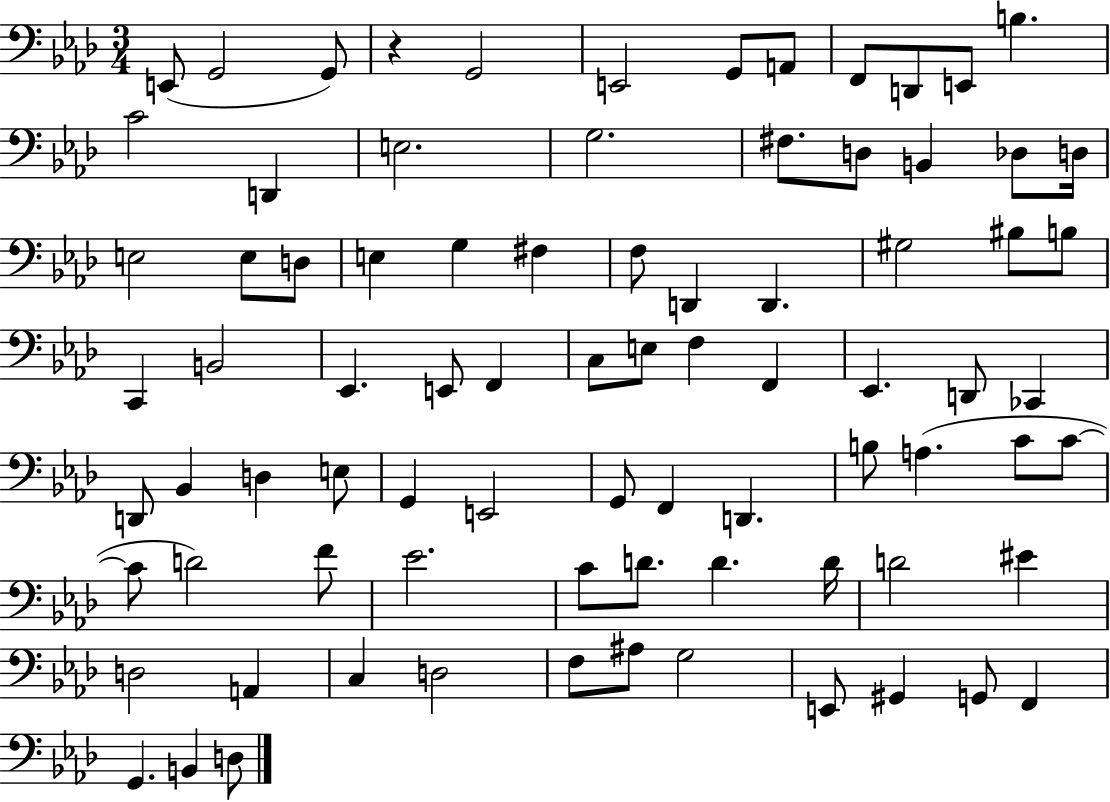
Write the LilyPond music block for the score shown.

{
  \clef bass
  \numericTimeSignature
  \time 3/4
  \key aes \major
  e,8( g,2 g,8) | r4 g,2 | e,2 g,8 a,8 | f,8 d,8 e,8 b4. | \break c'2 d,4 | e2. | g2. | fis8. d8 b,4 des8 d16 | \break e2 e8 d8 | e4 g4 fis4 | f8 d,4 d,4. | gis2 bis8 b8 | \break c,4 b,2 | ees,4. e,8 f,4 | c8 e8 f4 f,4 | ees,4. d,8 ces,4 | \break d,8 bes,4 d4 e8 | g,4 e,2 | g,8 f,4 d,4. | b8 a4.( c'8 c'8~ | \break c'8 d'2) f'8 | ees'2. | c'8 d'8. d'4. d'16 | d'2 eis'4 | \break d2 a,4 | c4 d2 | f8 ais8 g2 | e,8 gis,4 g,8 f,4 | \break g,4. b,4 d8 | \bar "|."
}